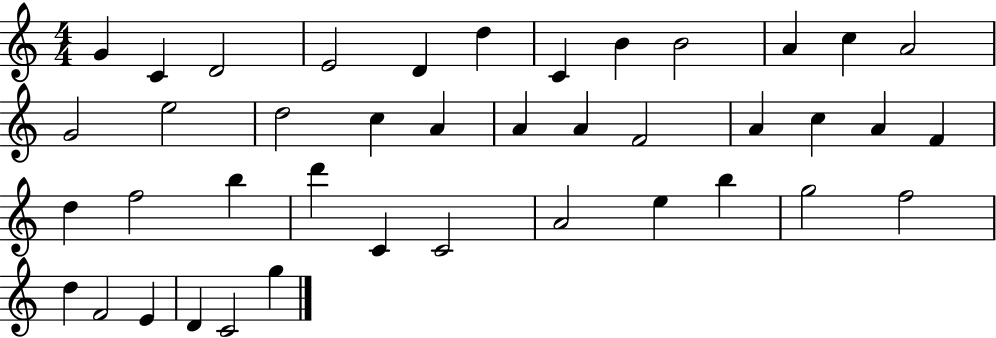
X:1
T:
M:4/4
L:1/8
K:C
G2 C2 D4 | E4 D2 d2 | C2 B2 B4 | A2 c2 A4 |
G4 e4 | d4 c2 A2 | A2 A2 F4 | A2 c2 A2 F2 |
d2 f4 b2 | d'2 C2 C4 | A4 e2 b2 | g4 f4 |
d2 F4 E2 | D2 C4 g2 |]